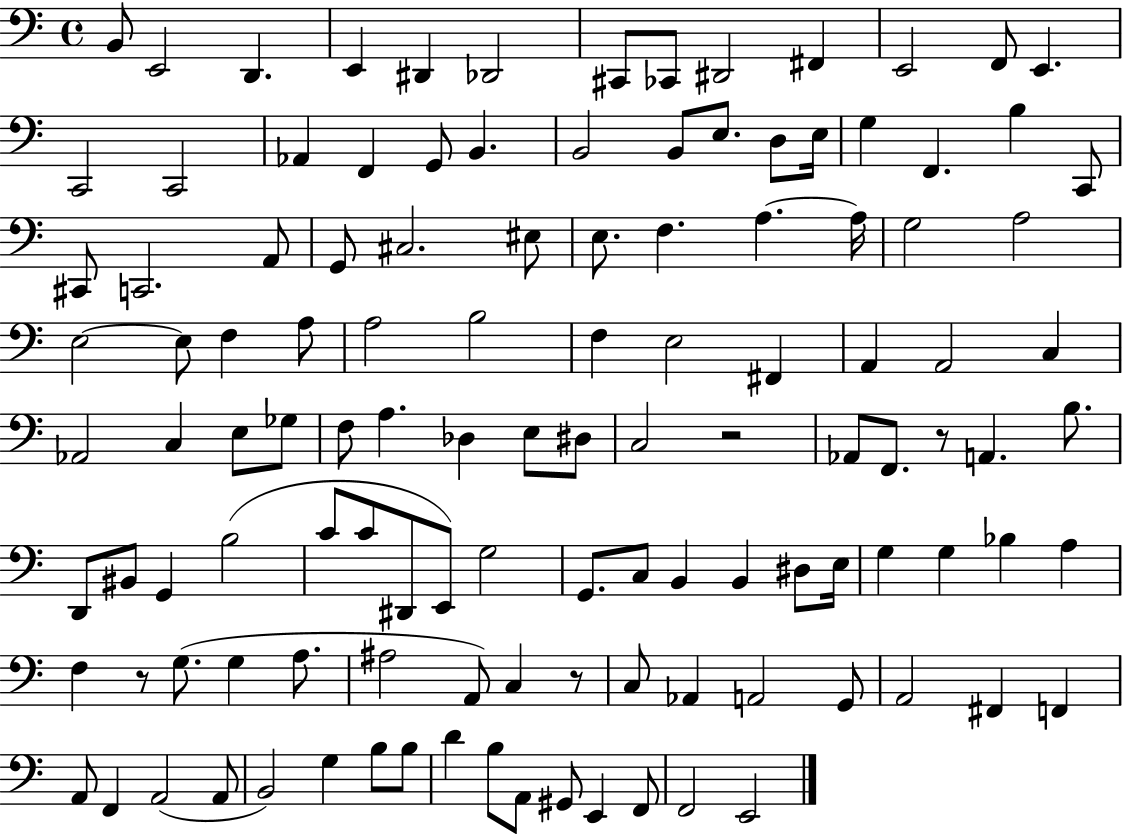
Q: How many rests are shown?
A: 4